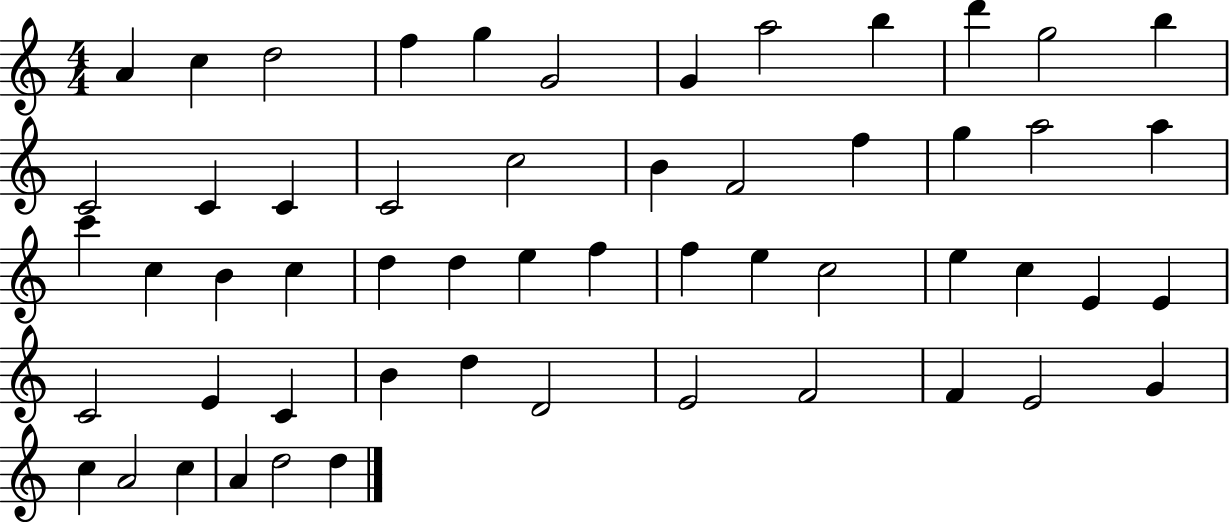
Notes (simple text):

A4/q C5/q D5/h F5/q G5/q G4/h G4/q A5/h B5/q D6/q G5/h B5/q C4/h C4/q C4/q C4/h C5/h B4/q F4/h F5/q G5/q A5/h A5/q C6/q C5/q B4/q C5/q D5/q D5/q E5/q F5/q F5/q E5/q C5/h E5/q C5/q E4/q E4/q C4/h E4/q C4/q B4/q D5/q D4/h E4/h F4/h F4/q E4/h G4/q C5/q A4/h C5/q A4/q D5/h D5/q